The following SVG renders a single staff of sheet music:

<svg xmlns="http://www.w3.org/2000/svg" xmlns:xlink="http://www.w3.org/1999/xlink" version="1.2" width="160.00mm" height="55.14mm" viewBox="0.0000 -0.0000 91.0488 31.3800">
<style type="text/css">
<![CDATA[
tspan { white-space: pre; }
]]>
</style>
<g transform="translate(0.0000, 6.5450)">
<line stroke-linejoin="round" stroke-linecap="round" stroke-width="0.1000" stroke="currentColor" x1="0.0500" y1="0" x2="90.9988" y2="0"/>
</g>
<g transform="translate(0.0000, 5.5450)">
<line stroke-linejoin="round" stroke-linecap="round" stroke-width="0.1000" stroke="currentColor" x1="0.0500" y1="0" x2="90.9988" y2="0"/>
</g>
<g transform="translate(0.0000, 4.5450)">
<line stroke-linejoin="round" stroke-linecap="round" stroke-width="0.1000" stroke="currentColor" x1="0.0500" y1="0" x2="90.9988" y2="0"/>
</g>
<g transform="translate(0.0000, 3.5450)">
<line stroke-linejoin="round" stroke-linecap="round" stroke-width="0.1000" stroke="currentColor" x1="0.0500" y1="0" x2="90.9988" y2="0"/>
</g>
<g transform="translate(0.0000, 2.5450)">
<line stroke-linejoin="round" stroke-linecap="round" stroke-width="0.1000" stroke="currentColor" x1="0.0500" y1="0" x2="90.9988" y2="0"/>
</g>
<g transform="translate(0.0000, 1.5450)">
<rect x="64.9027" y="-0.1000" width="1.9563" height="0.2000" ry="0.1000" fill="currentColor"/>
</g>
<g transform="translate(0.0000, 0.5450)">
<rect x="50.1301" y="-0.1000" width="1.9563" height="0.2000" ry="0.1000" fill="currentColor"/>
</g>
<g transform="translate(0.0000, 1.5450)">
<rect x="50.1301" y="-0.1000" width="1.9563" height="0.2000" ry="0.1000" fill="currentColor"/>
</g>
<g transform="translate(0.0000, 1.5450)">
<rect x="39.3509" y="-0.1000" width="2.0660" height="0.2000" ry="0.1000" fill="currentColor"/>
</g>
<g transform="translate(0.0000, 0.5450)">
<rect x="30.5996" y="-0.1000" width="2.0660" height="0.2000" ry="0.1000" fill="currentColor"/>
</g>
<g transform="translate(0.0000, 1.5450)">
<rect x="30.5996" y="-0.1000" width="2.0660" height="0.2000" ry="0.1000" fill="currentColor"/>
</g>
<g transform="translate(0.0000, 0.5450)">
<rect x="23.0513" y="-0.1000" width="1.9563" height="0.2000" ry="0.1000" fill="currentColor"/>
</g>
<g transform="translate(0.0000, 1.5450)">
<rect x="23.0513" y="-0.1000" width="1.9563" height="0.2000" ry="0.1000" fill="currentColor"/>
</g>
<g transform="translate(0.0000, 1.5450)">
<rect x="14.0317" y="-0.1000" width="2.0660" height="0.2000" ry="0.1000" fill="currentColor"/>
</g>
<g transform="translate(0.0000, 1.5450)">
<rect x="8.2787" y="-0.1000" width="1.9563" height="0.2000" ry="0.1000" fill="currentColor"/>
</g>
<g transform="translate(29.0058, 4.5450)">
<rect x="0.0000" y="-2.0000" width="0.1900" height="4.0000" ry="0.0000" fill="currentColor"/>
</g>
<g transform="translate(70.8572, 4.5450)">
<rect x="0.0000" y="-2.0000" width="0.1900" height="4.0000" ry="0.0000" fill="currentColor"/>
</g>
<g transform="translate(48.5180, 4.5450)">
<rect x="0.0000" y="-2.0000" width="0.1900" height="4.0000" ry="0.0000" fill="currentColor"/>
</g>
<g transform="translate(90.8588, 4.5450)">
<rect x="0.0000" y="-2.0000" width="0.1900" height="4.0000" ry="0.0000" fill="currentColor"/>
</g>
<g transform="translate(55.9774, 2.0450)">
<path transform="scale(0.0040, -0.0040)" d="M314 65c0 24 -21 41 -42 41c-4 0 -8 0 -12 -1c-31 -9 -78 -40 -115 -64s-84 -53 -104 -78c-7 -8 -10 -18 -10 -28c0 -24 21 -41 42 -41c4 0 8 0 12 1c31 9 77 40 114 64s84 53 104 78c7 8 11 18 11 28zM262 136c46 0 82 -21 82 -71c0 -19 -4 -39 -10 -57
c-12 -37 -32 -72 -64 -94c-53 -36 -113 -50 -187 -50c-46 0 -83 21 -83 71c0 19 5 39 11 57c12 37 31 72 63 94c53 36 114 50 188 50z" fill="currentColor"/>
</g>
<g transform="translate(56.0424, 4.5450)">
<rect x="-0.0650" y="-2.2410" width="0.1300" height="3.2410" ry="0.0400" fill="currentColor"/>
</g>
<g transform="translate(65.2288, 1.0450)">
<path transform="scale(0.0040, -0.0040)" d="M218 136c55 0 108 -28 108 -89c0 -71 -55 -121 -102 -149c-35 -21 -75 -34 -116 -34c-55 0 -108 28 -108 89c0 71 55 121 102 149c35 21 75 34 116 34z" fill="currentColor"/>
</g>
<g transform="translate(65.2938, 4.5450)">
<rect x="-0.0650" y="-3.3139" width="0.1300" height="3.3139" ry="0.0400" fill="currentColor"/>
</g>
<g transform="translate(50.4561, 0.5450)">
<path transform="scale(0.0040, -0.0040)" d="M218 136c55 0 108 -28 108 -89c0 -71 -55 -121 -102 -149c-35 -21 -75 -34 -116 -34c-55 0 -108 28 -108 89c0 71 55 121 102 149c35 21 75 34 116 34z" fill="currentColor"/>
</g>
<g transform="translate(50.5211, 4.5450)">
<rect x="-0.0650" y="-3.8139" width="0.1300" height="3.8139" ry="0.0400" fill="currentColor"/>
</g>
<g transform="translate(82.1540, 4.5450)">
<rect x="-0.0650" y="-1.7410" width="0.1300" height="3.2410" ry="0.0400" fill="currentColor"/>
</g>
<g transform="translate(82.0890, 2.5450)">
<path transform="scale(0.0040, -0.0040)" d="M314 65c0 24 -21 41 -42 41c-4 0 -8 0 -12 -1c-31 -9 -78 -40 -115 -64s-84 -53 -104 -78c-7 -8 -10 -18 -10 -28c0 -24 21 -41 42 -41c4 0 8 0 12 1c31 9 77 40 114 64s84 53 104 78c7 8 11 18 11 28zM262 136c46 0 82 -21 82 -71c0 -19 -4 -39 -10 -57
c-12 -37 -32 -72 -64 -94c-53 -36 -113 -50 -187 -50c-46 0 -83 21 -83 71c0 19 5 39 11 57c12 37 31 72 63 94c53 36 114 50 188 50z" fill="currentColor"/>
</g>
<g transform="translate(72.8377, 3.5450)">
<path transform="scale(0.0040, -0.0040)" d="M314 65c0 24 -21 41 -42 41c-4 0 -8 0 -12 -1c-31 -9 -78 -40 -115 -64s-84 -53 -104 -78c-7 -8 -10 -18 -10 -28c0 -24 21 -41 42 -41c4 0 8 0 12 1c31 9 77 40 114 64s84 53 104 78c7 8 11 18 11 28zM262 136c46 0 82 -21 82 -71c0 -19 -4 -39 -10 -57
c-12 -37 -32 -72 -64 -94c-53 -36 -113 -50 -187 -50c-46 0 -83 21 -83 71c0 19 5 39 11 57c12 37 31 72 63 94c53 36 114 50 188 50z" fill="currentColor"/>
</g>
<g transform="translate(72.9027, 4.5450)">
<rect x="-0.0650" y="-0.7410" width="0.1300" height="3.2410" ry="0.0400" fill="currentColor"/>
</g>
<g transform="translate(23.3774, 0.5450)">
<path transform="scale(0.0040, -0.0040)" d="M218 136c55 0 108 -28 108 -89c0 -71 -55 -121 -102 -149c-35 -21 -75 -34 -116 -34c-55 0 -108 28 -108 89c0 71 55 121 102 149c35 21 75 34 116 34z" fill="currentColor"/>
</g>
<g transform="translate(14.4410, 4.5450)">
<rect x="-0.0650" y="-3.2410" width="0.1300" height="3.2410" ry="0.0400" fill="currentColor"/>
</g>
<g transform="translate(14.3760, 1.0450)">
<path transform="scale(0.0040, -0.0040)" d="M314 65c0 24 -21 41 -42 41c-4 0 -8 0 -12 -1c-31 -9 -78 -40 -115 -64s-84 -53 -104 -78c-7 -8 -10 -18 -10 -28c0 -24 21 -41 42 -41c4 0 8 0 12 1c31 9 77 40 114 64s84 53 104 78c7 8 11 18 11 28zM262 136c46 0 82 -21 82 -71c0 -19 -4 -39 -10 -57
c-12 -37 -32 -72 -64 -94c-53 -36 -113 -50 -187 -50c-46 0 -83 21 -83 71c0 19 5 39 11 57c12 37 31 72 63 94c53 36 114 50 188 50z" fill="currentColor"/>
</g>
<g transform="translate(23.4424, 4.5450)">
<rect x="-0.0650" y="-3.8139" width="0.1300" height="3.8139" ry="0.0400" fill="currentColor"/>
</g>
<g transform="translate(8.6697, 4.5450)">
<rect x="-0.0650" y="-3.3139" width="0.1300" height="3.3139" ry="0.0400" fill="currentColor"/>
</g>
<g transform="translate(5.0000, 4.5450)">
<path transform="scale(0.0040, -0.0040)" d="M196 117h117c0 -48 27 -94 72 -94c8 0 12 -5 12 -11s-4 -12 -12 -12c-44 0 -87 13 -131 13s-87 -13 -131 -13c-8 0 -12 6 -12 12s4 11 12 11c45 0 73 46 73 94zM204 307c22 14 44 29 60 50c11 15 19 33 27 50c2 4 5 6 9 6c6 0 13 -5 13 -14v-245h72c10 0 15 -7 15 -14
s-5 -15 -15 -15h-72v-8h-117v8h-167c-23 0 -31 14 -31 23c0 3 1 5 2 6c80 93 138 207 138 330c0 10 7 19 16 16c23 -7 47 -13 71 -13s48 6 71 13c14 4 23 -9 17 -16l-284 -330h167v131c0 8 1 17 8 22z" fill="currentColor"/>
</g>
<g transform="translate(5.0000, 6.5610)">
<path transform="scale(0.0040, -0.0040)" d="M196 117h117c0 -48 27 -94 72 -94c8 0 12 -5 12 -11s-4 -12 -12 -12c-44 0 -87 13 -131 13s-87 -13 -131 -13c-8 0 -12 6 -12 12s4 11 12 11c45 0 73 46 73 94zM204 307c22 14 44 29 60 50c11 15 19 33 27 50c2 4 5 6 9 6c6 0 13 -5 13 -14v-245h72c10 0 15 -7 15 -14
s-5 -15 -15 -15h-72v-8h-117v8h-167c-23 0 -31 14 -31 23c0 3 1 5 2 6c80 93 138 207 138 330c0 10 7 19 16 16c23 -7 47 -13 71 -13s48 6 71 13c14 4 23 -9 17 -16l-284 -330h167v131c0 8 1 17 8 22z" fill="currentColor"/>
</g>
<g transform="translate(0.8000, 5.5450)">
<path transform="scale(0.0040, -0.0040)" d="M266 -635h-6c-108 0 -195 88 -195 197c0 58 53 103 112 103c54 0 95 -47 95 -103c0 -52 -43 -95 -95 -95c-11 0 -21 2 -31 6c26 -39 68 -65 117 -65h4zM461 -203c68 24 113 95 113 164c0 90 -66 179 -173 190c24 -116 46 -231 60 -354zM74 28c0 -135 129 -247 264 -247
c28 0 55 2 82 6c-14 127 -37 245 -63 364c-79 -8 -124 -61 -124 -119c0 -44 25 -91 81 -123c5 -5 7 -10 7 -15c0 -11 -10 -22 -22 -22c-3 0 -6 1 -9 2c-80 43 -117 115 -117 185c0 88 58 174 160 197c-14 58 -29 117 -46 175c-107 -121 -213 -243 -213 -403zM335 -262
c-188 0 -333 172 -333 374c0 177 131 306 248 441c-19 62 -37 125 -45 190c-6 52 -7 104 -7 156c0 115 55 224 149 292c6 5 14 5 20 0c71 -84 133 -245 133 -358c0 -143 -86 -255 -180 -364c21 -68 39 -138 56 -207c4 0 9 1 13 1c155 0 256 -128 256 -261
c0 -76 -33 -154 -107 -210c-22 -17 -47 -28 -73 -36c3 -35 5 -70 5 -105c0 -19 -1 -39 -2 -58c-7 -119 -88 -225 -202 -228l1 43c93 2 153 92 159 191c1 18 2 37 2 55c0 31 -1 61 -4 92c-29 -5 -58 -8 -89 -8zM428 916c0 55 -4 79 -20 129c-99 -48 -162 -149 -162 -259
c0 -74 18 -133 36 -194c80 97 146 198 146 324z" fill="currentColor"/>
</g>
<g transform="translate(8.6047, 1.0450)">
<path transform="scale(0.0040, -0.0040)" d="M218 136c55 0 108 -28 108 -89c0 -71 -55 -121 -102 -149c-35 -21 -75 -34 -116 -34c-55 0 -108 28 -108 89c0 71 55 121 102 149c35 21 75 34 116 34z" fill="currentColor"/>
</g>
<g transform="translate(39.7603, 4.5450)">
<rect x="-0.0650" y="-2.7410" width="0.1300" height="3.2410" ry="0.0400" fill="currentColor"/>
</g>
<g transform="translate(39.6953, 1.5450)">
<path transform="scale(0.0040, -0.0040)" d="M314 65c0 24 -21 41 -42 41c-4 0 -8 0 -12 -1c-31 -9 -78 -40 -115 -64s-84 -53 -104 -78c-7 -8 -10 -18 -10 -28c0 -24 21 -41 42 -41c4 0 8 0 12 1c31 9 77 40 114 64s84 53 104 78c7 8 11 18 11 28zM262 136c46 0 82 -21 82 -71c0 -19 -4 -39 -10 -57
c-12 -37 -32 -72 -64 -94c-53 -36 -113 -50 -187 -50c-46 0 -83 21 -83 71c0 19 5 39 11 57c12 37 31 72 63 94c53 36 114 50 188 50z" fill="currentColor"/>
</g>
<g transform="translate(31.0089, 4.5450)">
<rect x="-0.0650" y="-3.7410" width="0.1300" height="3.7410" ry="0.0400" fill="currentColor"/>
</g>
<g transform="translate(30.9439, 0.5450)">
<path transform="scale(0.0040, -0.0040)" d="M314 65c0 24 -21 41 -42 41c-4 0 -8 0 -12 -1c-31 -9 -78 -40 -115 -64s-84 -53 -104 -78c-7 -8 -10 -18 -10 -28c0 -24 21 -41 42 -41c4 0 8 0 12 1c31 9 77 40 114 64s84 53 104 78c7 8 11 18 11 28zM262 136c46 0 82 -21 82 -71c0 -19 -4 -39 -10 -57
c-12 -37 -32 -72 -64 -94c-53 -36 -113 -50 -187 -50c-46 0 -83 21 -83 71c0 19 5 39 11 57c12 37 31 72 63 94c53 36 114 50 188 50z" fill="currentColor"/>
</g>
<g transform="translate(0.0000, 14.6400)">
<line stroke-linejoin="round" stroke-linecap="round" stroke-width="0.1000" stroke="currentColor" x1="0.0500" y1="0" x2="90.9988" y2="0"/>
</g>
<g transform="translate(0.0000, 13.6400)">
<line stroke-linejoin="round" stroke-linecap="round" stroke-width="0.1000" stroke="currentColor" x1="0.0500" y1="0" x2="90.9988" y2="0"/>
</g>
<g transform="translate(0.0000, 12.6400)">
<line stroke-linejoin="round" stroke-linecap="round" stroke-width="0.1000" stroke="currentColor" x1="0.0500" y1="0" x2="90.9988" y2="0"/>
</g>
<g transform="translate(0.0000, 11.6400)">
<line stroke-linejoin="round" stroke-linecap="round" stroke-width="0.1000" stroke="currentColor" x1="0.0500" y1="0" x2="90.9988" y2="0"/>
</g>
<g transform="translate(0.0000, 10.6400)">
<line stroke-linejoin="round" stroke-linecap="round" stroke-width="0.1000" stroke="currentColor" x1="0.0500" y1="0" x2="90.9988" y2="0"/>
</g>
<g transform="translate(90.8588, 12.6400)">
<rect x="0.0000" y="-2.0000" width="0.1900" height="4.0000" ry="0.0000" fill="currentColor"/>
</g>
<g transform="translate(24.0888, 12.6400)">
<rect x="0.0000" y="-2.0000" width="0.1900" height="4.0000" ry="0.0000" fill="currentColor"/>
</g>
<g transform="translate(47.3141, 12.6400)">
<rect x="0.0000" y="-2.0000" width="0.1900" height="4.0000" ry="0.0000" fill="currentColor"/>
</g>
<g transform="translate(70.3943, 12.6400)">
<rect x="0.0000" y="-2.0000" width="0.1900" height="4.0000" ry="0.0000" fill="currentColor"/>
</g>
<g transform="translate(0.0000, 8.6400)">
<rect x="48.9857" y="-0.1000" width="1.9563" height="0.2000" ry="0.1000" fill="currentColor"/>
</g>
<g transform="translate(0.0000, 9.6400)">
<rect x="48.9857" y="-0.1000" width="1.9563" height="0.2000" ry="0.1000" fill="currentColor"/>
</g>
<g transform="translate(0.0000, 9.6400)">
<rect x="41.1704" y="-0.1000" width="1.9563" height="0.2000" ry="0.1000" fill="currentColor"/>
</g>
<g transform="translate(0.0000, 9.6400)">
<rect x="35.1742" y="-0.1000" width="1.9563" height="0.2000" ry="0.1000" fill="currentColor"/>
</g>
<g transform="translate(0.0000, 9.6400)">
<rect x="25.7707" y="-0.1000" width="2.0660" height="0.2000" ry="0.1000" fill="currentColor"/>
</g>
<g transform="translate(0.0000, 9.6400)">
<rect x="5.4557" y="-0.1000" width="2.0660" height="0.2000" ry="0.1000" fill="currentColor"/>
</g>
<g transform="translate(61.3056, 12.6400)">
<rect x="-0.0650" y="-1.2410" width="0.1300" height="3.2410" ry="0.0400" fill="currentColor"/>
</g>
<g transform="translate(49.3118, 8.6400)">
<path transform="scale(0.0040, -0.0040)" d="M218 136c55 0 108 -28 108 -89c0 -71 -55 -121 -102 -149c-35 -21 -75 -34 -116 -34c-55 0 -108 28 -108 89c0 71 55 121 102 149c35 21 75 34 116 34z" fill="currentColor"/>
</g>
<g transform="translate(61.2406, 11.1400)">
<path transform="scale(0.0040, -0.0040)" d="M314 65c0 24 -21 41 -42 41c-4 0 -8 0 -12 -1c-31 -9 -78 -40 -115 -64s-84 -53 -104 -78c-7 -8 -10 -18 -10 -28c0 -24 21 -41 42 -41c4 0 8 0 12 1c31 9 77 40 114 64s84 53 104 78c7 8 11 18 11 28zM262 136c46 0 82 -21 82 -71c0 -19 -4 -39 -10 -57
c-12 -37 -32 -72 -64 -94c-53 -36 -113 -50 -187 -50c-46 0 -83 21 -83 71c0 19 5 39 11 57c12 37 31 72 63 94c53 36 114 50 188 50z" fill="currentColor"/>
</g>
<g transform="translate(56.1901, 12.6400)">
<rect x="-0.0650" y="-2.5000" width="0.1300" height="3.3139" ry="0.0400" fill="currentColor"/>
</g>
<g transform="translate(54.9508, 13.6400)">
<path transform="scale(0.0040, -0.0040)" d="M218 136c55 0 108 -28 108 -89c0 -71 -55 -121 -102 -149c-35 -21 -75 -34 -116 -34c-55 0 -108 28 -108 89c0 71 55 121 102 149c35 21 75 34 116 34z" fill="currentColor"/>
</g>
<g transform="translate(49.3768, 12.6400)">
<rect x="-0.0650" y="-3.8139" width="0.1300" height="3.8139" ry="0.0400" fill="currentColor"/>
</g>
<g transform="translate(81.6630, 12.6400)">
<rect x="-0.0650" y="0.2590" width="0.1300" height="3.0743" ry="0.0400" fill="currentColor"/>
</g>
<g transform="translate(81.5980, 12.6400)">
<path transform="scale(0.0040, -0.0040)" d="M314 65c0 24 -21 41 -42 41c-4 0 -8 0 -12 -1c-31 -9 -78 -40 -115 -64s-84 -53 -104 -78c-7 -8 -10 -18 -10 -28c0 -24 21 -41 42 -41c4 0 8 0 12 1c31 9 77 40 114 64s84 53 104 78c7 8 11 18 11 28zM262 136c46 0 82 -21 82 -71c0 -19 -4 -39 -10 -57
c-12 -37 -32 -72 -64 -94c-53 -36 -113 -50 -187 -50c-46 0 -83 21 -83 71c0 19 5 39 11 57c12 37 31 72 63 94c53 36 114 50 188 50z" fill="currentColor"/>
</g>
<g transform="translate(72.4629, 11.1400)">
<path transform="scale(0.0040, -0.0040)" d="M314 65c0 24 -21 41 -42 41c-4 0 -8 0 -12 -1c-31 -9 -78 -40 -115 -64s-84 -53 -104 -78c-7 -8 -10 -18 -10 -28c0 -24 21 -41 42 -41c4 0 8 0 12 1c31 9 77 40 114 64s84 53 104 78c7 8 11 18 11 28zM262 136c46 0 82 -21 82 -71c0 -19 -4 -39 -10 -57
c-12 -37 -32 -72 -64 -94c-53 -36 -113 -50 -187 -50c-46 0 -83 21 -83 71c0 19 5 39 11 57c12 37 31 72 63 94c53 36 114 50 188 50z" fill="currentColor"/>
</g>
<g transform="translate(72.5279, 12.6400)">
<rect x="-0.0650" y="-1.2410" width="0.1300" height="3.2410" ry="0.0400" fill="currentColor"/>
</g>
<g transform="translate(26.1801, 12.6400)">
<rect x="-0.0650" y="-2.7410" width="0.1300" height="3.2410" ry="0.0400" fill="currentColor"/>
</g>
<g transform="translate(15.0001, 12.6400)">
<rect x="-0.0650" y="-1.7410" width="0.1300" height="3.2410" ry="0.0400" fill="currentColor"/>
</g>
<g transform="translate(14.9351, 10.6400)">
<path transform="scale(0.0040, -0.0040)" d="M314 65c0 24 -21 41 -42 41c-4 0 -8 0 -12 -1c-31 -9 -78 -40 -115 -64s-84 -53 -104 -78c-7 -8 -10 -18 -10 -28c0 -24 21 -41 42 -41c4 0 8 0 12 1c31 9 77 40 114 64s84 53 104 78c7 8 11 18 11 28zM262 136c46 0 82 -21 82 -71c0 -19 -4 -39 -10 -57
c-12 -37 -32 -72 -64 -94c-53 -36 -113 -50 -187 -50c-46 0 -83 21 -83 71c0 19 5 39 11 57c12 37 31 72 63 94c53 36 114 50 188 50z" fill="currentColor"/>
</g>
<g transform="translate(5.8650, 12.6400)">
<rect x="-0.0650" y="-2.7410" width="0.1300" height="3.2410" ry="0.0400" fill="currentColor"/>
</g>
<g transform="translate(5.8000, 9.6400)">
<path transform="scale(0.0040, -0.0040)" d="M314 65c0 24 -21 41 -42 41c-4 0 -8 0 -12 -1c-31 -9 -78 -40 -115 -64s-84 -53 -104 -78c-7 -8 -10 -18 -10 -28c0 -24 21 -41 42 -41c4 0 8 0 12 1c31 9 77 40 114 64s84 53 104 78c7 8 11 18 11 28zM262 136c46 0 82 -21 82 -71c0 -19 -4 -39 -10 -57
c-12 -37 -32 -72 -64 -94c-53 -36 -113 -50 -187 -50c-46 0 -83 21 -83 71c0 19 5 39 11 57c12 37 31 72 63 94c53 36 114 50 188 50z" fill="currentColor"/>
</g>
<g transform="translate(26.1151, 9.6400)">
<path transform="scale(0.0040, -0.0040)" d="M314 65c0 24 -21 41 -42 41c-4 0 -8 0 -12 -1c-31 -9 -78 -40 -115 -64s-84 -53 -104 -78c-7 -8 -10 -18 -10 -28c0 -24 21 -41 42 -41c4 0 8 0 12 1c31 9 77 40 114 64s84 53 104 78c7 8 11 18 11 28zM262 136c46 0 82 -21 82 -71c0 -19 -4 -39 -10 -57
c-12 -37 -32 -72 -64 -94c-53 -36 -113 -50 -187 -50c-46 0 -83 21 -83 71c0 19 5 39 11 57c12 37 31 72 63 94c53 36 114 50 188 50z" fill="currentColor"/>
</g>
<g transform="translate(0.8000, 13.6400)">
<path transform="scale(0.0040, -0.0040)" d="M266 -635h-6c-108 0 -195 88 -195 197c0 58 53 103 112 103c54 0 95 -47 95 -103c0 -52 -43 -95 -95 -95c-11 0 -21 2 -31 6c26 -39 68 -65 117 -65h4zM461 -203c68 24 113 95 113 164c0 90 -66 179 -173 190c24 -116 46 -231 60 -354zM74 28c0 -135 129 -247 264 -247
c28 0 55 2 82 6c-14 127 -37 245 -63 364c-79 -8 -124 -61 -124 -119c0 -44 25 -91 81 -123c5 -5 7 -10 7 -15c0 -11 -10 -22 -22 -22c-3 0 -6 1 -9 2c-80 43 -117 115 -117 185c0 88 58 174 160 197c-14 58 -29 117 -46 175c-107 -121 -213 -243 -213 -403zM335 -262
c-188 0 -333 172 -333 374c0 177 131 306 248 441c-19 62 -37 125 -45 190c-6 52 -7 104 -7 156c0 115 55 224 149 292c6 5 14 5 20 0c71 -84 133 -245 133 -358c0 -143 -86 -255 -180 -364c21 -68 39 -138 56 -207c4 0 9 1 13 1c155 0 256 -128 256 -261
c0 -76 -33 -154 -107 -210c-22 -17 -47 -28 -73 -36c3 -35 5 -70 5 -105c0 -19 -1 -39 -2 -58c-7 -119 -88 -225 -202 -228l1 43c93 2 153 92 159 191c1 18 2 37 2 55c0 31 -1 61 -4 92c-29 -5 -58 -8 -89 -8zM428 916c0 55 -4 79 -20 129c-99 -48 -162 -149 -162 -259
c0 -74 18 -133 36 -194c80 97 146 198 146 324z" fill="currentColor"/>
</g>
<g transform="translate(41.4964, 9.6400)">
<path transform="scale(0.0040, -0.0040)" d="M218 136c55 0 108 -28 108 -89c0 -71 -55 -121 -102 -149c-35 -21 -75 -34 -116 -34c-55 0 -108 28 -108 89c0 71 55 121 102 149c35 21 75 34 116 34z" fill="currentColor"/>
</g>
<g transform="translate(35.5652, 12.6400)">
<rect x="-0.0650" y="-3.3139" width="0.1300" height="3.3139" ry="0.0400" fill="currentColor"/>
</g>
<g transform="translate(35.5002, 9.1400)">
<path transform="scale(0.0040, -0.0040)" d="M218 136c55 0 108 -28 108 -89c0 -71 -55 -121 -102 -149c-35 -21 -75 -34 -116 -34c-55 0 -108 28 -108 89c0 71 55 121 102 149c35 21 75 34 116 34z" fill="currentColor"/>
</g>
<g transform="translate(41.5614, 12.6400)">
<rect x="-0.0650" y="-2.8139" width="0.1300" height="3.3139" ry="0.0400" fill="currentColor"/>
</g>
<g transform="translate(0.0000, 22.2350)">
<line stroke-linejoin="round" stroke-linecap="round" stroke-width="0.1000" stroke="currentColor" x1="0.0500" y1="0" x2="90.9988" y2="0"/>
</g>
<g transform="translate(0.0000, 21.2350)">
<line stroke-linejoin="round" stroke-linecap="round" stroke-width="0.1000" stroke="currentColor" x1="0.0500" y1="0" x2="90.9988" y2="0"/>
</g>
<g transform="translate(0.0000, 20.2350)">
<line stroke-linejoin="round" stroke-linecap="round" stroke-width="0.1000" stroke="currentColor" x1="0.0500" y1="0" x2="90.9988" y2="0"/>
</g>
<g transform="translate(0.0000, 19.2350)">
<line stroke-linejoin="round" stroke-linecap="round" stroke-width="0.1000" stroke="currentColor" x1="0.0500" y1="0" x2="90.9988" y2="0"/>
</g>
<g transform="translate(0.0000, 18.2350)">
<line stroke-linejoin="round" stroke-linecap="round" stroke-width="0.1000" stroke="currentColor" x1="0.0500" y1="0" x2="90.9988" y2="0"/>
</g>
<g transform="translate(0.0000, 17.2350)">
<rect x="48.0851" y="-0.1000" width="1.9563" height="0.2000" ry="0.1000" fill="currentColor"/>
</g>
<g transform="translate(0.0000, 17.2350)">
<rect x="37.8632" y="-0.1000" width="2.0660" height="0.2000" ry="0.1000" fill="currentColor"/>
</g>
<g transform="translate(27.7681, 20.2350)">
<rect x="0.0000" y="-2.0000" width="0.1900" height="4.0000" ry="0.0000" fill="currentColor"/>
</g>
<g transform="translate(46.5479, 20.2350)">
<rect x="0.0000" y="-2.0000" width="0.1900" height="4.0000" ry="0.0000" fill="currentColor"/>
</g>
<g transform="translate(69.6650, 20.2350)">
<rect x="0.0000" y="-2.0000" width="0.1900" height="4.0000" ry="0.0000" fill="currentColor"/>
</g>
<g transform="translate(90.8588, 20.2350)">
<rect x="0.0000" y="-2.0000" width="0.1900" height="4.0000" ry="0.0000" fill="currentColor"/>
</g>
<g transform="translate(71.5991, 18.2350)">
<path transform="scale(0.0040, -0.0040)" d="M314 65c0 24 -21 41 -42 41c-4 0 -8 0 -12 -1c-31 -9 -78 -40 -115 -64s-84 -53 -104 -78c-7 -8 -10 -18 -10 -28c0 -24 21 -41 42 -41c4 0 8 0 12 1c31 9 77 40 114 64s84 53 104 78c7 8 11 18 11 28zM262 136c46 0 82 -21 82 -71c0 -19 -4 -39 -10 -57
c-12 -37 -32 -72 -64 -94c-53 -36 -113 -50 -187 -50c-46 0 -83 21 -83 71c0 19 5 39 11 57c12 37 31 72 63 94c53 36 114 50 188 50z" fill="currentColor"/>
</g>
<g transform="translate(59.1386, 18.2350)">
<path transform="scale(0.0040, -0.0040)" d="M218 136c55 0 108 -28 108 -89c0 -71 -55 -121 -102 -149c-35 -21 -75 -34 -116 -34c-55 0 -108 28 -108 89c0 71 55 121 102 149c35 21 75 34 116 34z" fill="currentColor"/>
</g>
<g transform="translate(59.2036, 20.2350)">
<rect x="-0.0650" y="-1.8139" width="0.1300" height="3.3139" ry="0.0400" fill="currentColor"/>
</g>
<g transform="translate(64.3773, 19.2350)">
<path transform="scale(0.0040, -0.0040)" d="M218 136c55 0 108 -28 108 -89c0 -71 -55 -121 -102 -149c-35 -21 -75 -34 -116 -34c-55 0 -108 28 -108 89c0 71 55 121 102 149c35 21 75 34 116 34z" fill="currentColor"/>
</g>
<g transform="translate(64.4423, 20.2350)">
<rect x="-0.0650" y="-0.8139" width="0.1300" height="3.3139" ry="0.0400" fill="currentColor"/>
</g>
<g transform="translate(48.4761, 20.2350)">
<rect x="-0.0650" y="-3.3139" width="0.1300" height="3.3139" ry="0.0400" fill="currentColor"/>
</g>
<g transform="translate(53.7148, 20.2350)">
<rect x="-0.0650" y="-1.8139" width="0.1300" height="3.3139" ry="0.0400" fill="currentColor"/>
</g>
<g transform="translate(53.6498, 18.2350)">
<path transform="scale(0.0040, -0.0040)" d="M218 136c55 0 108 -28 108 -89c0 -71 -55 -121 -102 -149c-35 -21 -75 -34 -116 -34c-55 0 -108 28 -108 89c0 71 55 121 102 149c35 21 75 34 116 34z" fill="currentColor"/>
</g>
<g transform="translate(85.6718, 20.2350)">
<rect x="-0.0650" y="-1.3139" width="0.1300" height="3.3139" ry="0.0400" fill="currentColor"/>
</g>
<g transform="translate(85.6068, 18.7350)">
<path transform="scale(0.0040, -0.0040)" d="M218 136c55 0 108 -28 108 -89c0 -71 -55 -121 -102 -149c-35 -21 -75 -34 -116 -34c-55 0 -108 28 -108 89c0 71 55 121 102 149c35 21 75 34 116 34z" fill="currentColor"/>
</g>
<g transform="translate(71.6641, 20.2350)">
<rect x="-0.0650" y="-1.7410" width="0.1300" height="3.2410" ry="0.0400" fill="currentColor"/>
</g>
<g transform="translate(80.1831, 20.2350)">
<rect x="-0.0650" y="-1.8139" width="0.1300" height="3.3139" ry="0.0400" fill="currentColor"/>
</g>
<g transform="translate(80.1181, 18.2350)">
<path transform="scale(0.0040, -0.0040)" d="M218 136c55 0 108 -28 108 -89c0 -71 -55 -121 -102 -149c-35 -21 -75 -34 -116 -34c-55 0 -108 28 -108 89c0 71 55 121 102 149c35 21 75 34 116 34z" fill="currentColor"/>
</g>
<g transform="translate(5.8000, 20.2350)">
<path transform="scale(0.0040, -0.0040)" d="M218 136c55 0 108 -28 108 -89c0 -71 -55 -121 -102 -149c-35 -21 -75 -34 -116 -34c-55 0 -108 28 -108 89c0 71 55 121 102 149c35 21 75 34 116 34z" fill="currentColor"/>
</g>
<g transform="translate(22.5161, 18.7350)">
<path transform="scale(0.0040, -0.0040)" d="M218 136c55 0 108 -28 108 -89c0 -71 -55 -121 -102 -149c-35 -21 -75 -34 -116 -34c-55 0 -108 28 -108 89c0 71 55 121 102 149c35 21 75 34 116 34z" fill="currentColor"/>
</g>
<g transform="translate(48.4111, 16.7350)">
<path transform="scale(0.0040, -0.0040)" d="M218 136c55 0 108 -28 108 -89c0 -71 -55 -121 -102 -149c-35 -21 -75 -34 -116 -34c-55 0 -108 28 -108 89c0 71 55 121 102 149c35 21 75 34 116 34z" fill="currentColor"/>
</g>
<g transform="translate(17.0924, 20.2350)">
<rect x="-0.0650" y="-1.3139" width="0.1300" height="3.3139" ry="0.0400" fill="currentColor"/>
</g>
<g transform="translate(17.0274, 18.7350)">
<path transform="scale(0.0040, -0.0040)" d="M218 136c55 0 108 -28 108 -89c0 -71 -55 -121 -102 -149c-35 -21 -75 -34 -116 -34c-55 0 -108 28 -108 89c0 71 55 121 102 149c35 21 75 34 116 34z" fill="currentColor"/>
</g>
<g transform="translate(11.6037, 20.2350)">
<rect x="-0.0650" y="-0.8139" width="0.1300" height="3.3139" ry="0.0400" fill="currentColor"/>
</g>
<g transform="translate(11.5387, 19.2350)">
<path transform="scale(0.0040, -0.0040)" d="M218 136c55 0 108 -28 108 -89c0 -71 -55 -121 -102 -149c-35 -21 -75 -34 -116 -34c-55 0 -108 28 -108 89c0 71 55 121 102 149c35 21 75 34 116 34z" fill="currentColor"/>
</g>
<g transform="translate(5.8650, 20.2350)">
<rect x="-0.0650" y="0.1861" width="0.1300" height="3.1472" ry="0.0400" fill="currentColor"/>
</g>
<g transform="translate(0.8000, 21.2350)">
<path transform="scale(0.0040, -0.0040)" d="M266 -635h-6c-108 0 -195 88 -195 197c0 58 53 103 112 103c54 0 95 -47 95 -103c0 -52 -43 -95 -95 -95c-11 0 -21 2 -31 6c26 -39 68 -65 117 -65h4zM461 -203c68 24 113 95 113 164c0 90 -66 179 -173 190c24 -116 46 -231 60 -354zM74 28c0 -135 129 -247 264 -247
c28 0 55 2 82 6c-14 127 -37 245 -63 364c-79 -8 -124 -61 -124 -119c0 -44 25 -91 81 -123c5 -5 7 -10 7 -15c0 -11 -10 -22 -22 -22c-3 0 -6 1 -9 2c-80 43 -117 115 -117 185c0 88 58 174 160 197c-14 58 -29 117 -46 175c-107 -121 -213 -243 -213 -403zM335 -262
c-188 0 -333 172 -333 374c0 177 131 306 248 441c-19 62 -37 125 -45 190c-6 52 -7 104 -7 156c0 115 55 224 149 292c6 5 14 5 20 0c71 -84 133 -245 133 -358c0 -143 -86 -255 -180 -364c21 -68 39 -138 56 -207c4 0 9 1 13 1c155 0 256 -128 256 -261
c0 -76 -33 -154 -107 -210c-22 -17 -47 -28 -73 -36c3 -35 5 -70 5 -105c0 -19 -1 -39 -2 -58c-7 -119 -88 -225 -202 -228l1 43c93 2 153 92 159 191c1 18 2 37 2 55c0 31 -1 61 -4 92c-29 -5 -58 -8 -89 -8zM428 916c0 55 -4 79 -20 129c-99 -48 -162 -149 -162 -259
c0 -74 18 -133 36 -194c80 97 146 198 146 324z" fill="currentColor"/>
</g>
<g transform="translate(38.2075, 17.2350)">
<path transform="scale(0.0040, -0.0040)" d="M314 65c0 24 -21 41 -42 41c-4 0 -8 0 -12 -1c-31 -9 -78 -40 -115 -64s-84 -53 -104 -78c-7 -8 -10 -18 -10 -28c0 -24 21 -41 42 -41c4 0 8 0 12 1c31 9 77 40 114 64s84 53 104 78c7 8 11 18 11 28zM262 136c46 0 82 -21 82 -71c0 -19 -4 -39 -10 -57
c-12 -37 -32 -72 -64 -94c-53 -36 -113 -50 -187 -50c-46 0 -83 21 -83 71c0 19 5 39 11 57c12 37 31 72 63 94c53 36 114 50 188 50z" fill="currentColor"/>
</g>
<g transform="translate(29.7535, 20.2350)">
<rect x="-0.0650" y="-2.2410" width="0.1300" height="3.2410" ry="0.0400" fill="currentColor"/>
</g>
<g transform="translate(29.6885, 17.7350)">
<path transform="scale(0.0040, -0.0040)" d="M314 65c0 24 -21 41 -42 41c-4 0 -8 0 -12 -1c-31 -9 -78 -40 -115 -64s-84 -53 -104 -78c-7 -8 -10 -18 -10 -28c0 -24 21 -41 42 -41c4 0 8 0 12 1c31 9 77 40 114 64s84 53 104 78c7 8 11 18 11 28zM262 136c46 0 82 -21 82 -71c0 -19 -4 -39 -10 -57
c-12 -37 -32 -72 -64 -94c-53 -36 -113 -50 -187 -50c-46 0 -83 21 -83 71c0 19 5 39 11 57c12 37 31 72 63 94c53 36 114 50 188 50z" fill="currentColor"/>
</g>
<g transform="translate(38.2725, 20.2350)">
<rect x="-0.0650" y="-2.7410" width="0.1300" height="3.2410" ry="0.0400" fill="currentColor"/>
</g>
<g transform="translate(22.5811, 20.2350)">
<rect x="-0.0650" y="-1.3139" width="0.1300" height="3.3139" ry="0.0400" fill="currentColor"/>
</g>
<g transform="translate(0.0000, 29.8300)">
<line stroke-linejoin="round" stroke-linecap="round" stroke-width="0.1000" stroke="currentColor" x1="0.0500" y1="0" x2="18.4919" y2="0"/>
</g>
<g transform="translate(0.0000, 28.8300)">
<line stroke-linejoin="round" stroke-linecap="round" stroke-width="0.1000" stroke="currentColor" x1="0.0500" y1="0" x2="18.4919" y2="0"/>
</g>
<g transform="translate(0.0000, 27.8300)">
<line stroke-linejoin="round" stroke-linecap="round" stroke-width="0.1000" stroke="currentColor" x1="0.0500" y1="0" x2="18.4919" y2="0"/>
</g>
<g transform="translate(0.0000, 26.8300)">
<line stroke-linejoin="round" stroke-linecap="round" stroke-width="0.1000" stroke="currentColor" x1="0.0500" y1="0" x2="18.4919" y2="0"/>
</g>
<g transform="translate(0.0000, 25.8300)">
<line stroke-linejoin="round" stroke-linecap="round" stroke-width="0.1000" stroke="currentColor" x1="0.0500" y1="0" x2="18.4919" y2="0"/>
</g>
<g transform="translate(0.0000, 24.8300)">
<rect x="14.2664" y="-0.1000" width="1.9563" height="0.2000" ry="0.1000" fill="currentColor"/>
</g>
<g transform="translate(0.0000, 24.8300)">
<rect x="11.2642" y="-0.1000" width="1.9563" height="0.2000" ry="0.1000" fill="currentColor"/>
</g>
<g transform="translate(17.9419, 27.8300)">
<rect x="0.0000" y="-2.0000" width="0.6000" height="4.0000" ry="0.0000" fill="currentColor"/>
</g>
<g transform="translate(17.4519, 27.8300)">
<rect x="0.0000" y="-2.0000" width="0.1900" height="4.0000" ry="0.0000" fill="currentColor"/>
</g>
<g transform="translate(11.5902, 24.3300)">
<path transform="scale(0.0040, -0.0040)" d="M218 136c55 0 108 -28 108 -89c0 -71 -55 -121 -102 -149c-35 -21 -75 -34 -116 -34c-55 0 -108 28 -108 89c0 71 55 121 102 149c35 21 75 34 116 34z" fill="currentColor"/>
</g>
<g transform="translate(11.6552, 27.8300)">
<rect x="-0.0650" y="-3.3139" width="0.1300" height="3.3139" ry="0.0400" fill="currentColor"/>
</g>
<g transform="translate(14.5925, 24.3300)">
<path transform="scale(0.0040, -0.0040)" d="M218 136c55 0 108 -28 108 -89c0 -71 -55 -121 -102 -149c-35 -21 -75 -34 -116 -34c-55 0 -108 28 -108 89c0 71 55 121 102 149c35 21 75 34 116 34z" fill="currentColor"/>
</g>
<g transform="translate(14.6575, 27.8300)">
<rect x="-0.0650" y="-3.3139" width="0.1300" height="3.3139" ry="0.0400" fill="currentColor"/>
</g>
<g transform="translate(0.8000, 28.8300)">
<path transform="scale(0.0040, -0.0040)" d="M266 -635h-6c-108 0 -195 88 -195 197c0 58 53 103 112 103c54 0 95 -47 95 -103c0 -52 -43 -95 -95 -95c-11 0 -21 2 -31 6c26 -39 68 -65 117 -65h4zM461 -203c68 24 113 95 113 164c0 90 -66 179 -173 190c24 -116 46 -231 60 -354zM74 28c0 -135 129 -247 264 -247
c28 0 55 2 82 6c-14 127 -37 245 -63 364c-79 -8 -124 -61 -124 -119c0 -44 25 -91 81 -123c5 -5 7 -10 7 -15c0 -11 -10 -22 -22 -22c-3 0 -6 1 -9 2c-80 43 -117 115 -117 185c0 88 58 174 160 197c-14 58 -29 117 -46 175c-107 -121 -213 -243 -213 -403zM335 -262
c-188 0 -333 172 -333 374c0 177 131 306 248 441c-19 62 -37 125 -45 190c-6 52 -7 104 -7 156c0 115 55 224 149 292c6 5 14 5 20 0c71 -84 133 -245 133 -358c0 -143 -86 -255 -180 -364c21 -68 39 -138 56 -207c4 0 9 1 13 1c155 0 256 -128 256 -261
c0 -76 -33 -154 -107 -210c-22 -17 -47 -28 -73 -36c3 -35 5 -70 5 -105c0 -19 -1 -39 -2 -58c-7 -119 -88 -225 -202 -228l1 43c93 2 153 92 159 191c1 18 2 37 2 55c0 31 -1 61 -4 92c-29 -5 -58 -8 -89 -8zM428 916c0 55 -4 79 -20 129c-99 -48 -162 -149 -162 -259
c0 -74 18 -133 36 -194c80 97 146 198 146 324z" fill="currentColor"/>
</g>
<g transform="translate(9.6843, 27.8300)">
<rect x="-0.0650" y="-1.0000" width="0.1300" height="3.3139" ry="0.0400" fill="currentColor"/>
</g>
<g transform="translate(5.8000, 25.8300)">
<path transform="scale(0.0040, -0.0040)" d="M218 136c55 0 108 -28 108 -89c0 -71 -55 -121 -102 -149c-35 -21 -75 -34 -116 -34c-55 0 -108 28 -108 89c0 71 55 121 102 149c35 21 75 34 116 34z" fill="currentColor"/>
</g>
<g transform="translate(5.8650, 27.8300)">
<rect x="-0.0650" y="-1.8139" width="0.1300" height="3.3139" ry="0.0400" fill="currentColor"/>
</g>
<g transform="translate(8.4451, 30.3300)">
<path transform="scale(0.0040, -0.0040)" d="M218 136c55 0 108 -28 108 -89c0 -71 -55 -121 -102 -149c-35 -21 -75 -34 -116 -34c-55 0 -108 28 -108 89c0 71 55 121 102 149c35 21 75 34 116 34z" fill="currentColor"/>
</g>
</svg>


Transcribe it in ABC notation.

X:1
T:
M:4/4
L:1/8
K:C
b2 b4 c'2 | c'4 a4 | c'2 g4 b2 | d4 f4 |
a4 f4 | a4 b2 a2 | c'2 G2 e4 | e4 B4 |
B2 d2 e2 e2 | g4 a4 | b2 f2 f2 d2 | f4 f2 e2 |
f2 D2 b2 b2 |]